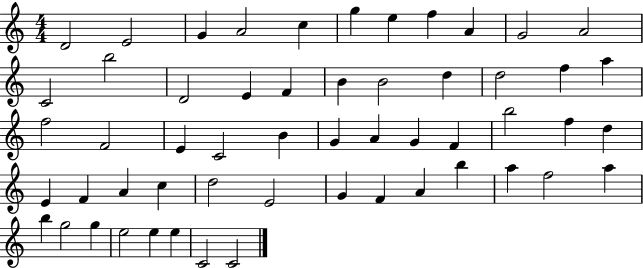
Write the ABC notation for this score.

X:1
T:
M:4/4
L:1/8
K:C
D4 E4 | G2 A4 c2 | g2 e2 f2 A2 | G4 A4 |
C4 b4 | D4 E2 F2 | B2 B4 d2 | d4 f2 a2 |
f4 F4 | E2 C4 B2 | G2 A2 G2 F2 | b4 f2 d2 |
E2 F2 A2 c2 | d4 E4 | G2 F2 A2 b2 | a2 f4 a2 |
b2 g4 g2 | e4 e2 e2 | C4 C4 |]